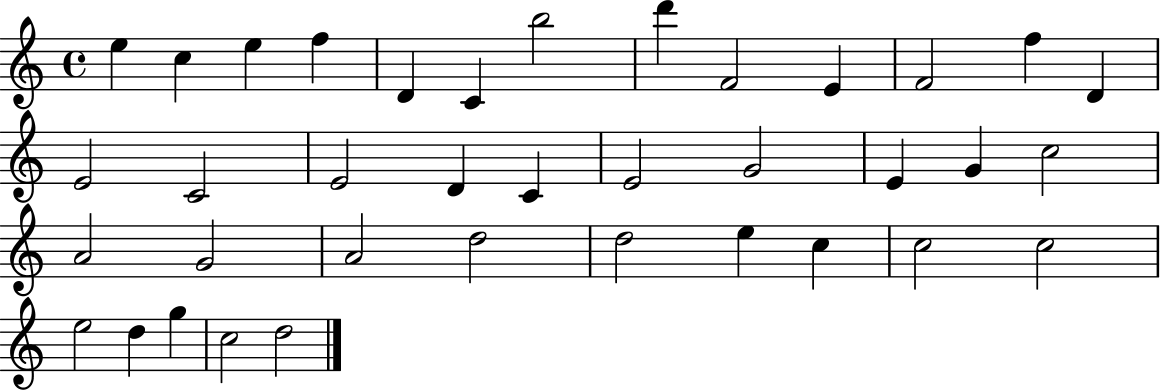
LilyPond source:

{
  \clef treble
  \time 4/4
  \defaultTimeSignature
  \key c \major
  e''4 c''4 e''4 f''4 | d'4 c'4 b''2 | d'''4 f'2 e'4 | f'2 f''4 d'4 | \break e'2 c'2 | e'2 d'4 c'4 | e'2 g'2 | e'4 g'4 c''2 | \break a'2 g'2 | a'2 d''2 | d''2 e''4 c''4 | c''2 c''2 | \break e''2 d''4 g''4 | c''2 d''2 | \bar "|."
}